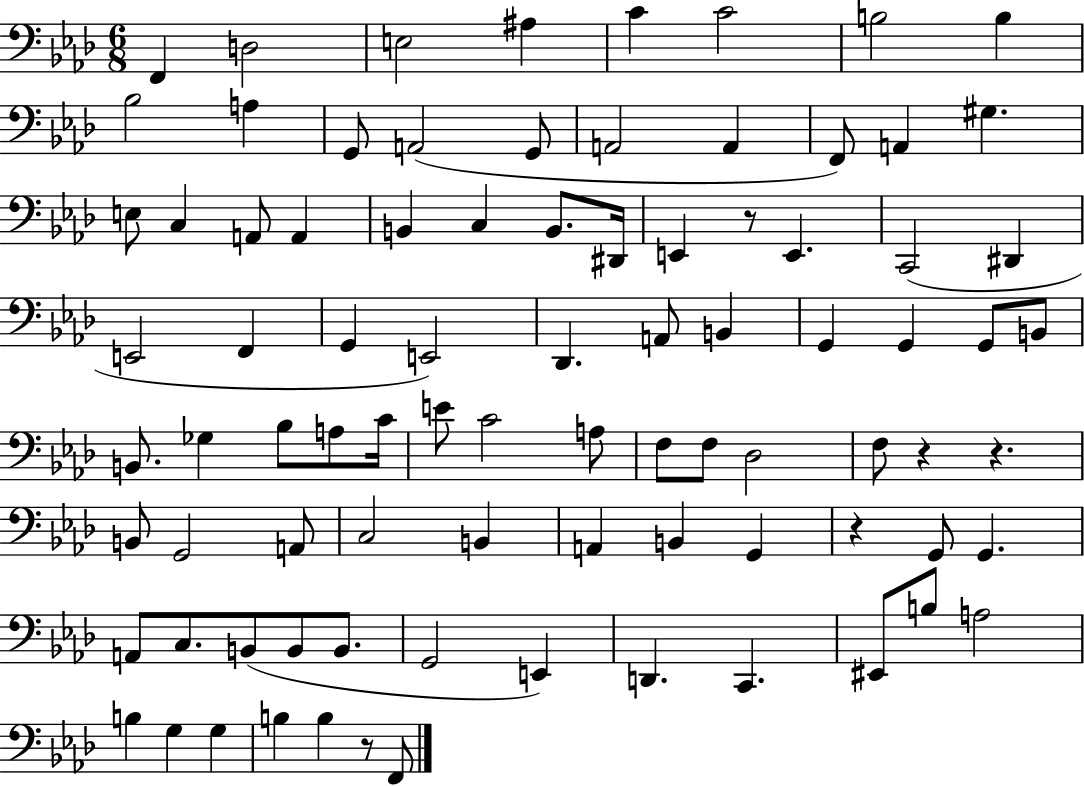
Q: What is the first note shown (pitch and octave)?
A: F2